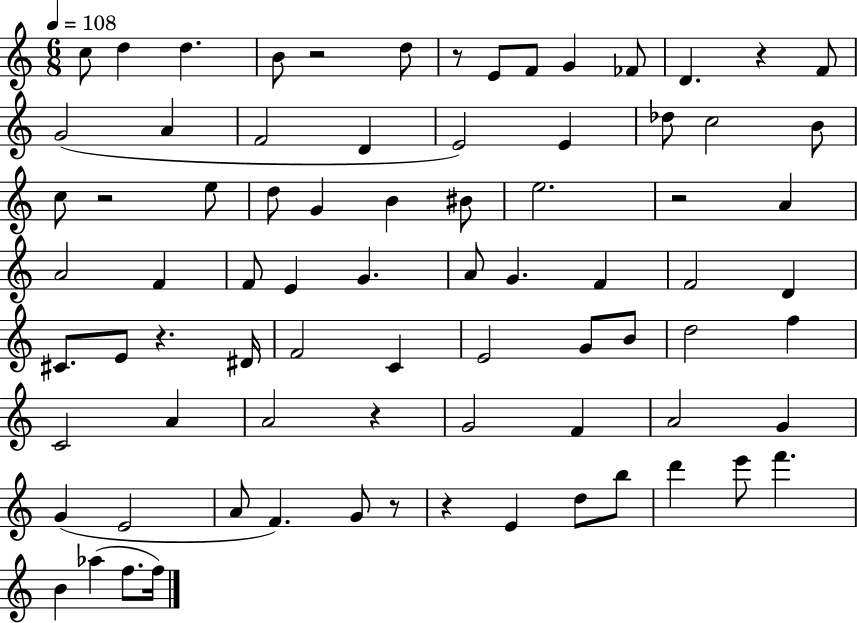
{
  \clef treble
  \numericTimeSignature
  \time 6/8
  \key c \major
  \tempo 4 = 108
  c''8 d''4 d''4. | b'8 r2 d''8 | r8 e'8 f'8 g'4 fes'8 | d'4. r4 f'8 | \break g'2( a'4 | f'2 d'4 | e'2) e'4 | des''8 c''2 b'8 | \break c''8 r2 e''8 | d''8 g'4 b'4 bis'8 | e''2. | r2 a'4 | \break a'2 f'4 | f'8 e'4 g'4. | a'8 g'4. f'4 | f'2 d'4 | \break cis'8. e'8 r4. dis'16 | f'2 c'4 | e'2 g'8 b'8 | d''2 f''4 | \break c'2 a'4 | a'2 r4 | g'2 f'4 | a'2 g'4 | \break g'4( e'2 | a'8 f'4.) g'8 r8 | r4 e'4 d''8 b''8 | d'''4 e'''8 f'''4. | \break b'4 aes''4( f''8. f''16) | \bar "|."
}